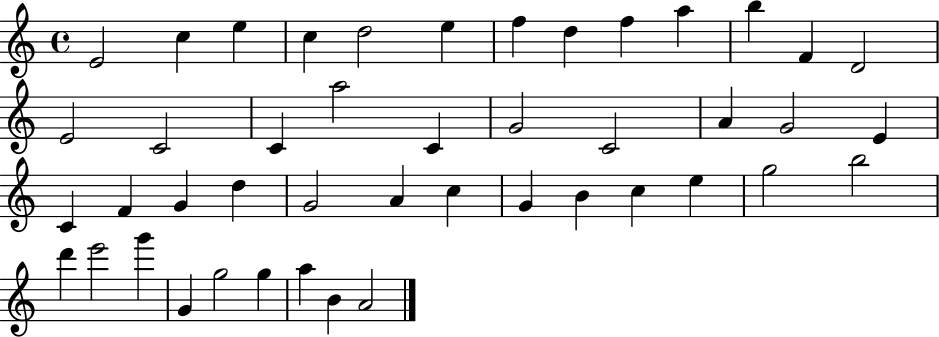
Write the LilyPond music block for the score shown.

{
  \clef treble
  \time 4/4
  \defaultTimeSignature
  \key c \major
  e'2 c''4 e''4 | c''4 d''2 e''4 | f''4 d''4 f''4 a''4 | b''4 f'4 d'2 | \break e'2 c'2 | c'4 a''2 c'4 | g'2 c'2 | a'4 g'2 e'4 | \break c'4 f'4 g'4 d''4 | g'2 a'4 c''4 | g'4 b'4 c''4 e''4 | g''2 b''2 | \break d'''4 e'''2 g'''4 | g'4 g''2 g''4 | a''4 b'4 a'2 | \bar "|."
}